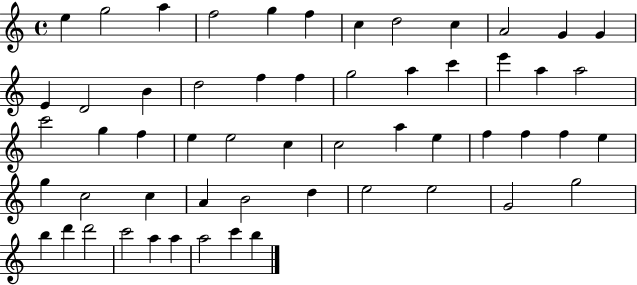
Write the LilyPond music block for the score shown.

{
  \clef treble
  \time 4/4
  \defaultTimeSignature
  \key c \major
  e''4 g''2 a''4 | f''2 g''4 f''4 | c''4 d''2 c''4 | a'2 g'4 g'4 | \break e'4 d'2 b'4 | d''2 f''4 f''4 | g''2 a''4 c'''4 | e'''4 a''4 a''2 | \break c'''2 g''4 f''4 | e''4 e''2 c''4 | c''2 a''4 e''4 | f''4 f''4 f''4 e''4 | \break g''4 c''2 c''4 | a'4 b'2 d''4 | e''2 e''2 | g'2 g''2 | \break b''4 d'''4 d'''2 | c'''2 a''4 a''4 | a''2 c'''4 b''4 | \bar "|."
}